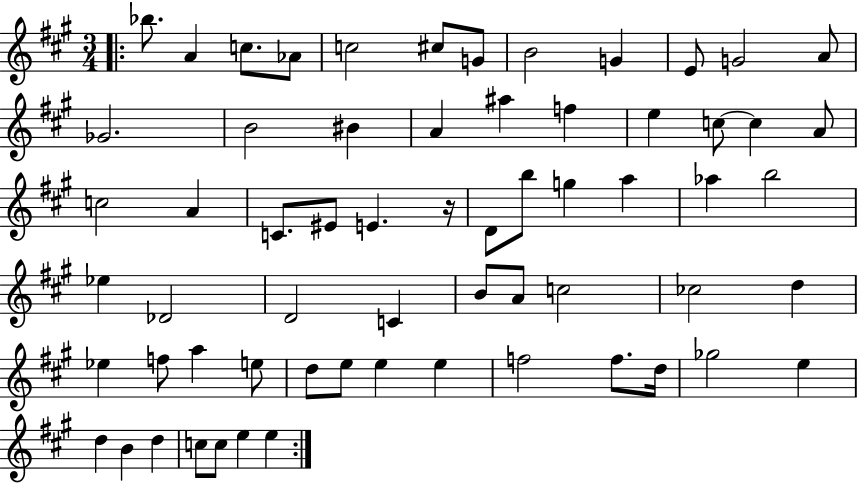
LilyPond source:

{
  \clef treble
  \numericTimeSignature
  \time 3/4
  \key a \major
  \repeat volta 2 { \bar ".|:" bes''8. a'4 c''8. aes'8 | c''2 cis''8 g'8 | b'2 g'4 | e'8 g'2 a'8 | \break ges'2. | b'2 bis'4 | a'4 ais''4 f''4 | e''4 c''8~ c''4 a'8 | \break c''2 a'4 | c'8. eis'8 e'4. r16 | d'8 b''8 g''4 a''4 | aes''4 b''2 | \break ees''4 des'2 | d'2 c'4 | b'8 a'8 c''2 | ces''2 d''4 | \break ees''4 f''8 a''4 e''8 | d''8 e''8 e''4 e''4 | f''2 f''8. d''16 | ges''2 e''4 | \break d''4 b'4 d''4 | c''8 c''8 e''4 e''4 | }
}